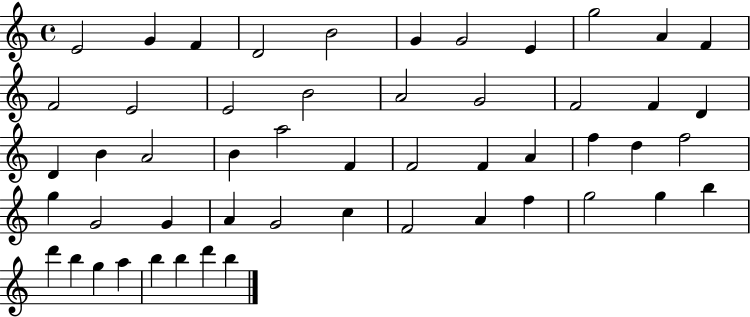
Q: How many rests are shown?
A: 0